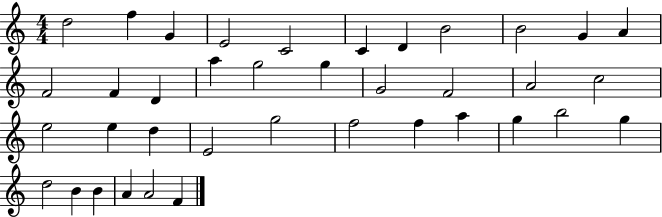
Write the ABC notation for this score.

X:1
T:
M:4/4
L:1/8
K:C
d4 f2 G2 | E4 C4 | C2 D2 B4 | B4 G2 A2 |
F4 F2 D2 | a2 g4 g2 | G4 F4 | A4 c4 |
e4 e2 d2 | E4 g4 | f4 f2 a2 | g2 b4 g2 |
d4 B2 B2 | A2 A4 F2 |]